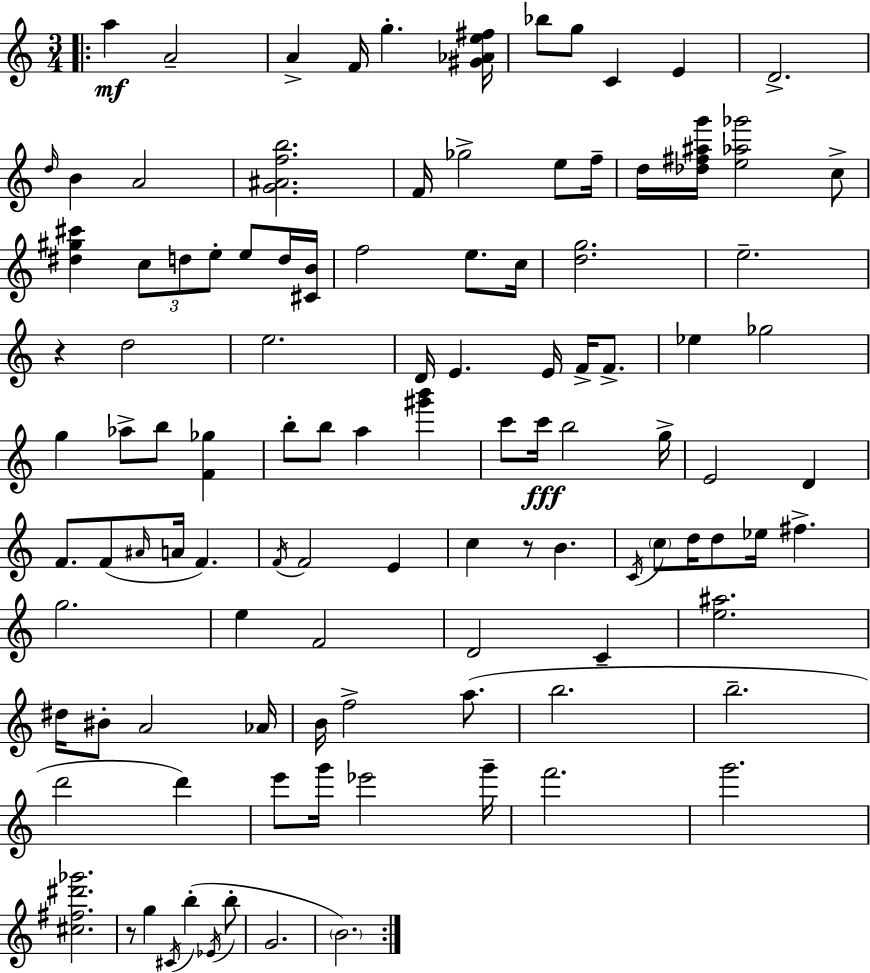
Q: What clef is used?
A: treble